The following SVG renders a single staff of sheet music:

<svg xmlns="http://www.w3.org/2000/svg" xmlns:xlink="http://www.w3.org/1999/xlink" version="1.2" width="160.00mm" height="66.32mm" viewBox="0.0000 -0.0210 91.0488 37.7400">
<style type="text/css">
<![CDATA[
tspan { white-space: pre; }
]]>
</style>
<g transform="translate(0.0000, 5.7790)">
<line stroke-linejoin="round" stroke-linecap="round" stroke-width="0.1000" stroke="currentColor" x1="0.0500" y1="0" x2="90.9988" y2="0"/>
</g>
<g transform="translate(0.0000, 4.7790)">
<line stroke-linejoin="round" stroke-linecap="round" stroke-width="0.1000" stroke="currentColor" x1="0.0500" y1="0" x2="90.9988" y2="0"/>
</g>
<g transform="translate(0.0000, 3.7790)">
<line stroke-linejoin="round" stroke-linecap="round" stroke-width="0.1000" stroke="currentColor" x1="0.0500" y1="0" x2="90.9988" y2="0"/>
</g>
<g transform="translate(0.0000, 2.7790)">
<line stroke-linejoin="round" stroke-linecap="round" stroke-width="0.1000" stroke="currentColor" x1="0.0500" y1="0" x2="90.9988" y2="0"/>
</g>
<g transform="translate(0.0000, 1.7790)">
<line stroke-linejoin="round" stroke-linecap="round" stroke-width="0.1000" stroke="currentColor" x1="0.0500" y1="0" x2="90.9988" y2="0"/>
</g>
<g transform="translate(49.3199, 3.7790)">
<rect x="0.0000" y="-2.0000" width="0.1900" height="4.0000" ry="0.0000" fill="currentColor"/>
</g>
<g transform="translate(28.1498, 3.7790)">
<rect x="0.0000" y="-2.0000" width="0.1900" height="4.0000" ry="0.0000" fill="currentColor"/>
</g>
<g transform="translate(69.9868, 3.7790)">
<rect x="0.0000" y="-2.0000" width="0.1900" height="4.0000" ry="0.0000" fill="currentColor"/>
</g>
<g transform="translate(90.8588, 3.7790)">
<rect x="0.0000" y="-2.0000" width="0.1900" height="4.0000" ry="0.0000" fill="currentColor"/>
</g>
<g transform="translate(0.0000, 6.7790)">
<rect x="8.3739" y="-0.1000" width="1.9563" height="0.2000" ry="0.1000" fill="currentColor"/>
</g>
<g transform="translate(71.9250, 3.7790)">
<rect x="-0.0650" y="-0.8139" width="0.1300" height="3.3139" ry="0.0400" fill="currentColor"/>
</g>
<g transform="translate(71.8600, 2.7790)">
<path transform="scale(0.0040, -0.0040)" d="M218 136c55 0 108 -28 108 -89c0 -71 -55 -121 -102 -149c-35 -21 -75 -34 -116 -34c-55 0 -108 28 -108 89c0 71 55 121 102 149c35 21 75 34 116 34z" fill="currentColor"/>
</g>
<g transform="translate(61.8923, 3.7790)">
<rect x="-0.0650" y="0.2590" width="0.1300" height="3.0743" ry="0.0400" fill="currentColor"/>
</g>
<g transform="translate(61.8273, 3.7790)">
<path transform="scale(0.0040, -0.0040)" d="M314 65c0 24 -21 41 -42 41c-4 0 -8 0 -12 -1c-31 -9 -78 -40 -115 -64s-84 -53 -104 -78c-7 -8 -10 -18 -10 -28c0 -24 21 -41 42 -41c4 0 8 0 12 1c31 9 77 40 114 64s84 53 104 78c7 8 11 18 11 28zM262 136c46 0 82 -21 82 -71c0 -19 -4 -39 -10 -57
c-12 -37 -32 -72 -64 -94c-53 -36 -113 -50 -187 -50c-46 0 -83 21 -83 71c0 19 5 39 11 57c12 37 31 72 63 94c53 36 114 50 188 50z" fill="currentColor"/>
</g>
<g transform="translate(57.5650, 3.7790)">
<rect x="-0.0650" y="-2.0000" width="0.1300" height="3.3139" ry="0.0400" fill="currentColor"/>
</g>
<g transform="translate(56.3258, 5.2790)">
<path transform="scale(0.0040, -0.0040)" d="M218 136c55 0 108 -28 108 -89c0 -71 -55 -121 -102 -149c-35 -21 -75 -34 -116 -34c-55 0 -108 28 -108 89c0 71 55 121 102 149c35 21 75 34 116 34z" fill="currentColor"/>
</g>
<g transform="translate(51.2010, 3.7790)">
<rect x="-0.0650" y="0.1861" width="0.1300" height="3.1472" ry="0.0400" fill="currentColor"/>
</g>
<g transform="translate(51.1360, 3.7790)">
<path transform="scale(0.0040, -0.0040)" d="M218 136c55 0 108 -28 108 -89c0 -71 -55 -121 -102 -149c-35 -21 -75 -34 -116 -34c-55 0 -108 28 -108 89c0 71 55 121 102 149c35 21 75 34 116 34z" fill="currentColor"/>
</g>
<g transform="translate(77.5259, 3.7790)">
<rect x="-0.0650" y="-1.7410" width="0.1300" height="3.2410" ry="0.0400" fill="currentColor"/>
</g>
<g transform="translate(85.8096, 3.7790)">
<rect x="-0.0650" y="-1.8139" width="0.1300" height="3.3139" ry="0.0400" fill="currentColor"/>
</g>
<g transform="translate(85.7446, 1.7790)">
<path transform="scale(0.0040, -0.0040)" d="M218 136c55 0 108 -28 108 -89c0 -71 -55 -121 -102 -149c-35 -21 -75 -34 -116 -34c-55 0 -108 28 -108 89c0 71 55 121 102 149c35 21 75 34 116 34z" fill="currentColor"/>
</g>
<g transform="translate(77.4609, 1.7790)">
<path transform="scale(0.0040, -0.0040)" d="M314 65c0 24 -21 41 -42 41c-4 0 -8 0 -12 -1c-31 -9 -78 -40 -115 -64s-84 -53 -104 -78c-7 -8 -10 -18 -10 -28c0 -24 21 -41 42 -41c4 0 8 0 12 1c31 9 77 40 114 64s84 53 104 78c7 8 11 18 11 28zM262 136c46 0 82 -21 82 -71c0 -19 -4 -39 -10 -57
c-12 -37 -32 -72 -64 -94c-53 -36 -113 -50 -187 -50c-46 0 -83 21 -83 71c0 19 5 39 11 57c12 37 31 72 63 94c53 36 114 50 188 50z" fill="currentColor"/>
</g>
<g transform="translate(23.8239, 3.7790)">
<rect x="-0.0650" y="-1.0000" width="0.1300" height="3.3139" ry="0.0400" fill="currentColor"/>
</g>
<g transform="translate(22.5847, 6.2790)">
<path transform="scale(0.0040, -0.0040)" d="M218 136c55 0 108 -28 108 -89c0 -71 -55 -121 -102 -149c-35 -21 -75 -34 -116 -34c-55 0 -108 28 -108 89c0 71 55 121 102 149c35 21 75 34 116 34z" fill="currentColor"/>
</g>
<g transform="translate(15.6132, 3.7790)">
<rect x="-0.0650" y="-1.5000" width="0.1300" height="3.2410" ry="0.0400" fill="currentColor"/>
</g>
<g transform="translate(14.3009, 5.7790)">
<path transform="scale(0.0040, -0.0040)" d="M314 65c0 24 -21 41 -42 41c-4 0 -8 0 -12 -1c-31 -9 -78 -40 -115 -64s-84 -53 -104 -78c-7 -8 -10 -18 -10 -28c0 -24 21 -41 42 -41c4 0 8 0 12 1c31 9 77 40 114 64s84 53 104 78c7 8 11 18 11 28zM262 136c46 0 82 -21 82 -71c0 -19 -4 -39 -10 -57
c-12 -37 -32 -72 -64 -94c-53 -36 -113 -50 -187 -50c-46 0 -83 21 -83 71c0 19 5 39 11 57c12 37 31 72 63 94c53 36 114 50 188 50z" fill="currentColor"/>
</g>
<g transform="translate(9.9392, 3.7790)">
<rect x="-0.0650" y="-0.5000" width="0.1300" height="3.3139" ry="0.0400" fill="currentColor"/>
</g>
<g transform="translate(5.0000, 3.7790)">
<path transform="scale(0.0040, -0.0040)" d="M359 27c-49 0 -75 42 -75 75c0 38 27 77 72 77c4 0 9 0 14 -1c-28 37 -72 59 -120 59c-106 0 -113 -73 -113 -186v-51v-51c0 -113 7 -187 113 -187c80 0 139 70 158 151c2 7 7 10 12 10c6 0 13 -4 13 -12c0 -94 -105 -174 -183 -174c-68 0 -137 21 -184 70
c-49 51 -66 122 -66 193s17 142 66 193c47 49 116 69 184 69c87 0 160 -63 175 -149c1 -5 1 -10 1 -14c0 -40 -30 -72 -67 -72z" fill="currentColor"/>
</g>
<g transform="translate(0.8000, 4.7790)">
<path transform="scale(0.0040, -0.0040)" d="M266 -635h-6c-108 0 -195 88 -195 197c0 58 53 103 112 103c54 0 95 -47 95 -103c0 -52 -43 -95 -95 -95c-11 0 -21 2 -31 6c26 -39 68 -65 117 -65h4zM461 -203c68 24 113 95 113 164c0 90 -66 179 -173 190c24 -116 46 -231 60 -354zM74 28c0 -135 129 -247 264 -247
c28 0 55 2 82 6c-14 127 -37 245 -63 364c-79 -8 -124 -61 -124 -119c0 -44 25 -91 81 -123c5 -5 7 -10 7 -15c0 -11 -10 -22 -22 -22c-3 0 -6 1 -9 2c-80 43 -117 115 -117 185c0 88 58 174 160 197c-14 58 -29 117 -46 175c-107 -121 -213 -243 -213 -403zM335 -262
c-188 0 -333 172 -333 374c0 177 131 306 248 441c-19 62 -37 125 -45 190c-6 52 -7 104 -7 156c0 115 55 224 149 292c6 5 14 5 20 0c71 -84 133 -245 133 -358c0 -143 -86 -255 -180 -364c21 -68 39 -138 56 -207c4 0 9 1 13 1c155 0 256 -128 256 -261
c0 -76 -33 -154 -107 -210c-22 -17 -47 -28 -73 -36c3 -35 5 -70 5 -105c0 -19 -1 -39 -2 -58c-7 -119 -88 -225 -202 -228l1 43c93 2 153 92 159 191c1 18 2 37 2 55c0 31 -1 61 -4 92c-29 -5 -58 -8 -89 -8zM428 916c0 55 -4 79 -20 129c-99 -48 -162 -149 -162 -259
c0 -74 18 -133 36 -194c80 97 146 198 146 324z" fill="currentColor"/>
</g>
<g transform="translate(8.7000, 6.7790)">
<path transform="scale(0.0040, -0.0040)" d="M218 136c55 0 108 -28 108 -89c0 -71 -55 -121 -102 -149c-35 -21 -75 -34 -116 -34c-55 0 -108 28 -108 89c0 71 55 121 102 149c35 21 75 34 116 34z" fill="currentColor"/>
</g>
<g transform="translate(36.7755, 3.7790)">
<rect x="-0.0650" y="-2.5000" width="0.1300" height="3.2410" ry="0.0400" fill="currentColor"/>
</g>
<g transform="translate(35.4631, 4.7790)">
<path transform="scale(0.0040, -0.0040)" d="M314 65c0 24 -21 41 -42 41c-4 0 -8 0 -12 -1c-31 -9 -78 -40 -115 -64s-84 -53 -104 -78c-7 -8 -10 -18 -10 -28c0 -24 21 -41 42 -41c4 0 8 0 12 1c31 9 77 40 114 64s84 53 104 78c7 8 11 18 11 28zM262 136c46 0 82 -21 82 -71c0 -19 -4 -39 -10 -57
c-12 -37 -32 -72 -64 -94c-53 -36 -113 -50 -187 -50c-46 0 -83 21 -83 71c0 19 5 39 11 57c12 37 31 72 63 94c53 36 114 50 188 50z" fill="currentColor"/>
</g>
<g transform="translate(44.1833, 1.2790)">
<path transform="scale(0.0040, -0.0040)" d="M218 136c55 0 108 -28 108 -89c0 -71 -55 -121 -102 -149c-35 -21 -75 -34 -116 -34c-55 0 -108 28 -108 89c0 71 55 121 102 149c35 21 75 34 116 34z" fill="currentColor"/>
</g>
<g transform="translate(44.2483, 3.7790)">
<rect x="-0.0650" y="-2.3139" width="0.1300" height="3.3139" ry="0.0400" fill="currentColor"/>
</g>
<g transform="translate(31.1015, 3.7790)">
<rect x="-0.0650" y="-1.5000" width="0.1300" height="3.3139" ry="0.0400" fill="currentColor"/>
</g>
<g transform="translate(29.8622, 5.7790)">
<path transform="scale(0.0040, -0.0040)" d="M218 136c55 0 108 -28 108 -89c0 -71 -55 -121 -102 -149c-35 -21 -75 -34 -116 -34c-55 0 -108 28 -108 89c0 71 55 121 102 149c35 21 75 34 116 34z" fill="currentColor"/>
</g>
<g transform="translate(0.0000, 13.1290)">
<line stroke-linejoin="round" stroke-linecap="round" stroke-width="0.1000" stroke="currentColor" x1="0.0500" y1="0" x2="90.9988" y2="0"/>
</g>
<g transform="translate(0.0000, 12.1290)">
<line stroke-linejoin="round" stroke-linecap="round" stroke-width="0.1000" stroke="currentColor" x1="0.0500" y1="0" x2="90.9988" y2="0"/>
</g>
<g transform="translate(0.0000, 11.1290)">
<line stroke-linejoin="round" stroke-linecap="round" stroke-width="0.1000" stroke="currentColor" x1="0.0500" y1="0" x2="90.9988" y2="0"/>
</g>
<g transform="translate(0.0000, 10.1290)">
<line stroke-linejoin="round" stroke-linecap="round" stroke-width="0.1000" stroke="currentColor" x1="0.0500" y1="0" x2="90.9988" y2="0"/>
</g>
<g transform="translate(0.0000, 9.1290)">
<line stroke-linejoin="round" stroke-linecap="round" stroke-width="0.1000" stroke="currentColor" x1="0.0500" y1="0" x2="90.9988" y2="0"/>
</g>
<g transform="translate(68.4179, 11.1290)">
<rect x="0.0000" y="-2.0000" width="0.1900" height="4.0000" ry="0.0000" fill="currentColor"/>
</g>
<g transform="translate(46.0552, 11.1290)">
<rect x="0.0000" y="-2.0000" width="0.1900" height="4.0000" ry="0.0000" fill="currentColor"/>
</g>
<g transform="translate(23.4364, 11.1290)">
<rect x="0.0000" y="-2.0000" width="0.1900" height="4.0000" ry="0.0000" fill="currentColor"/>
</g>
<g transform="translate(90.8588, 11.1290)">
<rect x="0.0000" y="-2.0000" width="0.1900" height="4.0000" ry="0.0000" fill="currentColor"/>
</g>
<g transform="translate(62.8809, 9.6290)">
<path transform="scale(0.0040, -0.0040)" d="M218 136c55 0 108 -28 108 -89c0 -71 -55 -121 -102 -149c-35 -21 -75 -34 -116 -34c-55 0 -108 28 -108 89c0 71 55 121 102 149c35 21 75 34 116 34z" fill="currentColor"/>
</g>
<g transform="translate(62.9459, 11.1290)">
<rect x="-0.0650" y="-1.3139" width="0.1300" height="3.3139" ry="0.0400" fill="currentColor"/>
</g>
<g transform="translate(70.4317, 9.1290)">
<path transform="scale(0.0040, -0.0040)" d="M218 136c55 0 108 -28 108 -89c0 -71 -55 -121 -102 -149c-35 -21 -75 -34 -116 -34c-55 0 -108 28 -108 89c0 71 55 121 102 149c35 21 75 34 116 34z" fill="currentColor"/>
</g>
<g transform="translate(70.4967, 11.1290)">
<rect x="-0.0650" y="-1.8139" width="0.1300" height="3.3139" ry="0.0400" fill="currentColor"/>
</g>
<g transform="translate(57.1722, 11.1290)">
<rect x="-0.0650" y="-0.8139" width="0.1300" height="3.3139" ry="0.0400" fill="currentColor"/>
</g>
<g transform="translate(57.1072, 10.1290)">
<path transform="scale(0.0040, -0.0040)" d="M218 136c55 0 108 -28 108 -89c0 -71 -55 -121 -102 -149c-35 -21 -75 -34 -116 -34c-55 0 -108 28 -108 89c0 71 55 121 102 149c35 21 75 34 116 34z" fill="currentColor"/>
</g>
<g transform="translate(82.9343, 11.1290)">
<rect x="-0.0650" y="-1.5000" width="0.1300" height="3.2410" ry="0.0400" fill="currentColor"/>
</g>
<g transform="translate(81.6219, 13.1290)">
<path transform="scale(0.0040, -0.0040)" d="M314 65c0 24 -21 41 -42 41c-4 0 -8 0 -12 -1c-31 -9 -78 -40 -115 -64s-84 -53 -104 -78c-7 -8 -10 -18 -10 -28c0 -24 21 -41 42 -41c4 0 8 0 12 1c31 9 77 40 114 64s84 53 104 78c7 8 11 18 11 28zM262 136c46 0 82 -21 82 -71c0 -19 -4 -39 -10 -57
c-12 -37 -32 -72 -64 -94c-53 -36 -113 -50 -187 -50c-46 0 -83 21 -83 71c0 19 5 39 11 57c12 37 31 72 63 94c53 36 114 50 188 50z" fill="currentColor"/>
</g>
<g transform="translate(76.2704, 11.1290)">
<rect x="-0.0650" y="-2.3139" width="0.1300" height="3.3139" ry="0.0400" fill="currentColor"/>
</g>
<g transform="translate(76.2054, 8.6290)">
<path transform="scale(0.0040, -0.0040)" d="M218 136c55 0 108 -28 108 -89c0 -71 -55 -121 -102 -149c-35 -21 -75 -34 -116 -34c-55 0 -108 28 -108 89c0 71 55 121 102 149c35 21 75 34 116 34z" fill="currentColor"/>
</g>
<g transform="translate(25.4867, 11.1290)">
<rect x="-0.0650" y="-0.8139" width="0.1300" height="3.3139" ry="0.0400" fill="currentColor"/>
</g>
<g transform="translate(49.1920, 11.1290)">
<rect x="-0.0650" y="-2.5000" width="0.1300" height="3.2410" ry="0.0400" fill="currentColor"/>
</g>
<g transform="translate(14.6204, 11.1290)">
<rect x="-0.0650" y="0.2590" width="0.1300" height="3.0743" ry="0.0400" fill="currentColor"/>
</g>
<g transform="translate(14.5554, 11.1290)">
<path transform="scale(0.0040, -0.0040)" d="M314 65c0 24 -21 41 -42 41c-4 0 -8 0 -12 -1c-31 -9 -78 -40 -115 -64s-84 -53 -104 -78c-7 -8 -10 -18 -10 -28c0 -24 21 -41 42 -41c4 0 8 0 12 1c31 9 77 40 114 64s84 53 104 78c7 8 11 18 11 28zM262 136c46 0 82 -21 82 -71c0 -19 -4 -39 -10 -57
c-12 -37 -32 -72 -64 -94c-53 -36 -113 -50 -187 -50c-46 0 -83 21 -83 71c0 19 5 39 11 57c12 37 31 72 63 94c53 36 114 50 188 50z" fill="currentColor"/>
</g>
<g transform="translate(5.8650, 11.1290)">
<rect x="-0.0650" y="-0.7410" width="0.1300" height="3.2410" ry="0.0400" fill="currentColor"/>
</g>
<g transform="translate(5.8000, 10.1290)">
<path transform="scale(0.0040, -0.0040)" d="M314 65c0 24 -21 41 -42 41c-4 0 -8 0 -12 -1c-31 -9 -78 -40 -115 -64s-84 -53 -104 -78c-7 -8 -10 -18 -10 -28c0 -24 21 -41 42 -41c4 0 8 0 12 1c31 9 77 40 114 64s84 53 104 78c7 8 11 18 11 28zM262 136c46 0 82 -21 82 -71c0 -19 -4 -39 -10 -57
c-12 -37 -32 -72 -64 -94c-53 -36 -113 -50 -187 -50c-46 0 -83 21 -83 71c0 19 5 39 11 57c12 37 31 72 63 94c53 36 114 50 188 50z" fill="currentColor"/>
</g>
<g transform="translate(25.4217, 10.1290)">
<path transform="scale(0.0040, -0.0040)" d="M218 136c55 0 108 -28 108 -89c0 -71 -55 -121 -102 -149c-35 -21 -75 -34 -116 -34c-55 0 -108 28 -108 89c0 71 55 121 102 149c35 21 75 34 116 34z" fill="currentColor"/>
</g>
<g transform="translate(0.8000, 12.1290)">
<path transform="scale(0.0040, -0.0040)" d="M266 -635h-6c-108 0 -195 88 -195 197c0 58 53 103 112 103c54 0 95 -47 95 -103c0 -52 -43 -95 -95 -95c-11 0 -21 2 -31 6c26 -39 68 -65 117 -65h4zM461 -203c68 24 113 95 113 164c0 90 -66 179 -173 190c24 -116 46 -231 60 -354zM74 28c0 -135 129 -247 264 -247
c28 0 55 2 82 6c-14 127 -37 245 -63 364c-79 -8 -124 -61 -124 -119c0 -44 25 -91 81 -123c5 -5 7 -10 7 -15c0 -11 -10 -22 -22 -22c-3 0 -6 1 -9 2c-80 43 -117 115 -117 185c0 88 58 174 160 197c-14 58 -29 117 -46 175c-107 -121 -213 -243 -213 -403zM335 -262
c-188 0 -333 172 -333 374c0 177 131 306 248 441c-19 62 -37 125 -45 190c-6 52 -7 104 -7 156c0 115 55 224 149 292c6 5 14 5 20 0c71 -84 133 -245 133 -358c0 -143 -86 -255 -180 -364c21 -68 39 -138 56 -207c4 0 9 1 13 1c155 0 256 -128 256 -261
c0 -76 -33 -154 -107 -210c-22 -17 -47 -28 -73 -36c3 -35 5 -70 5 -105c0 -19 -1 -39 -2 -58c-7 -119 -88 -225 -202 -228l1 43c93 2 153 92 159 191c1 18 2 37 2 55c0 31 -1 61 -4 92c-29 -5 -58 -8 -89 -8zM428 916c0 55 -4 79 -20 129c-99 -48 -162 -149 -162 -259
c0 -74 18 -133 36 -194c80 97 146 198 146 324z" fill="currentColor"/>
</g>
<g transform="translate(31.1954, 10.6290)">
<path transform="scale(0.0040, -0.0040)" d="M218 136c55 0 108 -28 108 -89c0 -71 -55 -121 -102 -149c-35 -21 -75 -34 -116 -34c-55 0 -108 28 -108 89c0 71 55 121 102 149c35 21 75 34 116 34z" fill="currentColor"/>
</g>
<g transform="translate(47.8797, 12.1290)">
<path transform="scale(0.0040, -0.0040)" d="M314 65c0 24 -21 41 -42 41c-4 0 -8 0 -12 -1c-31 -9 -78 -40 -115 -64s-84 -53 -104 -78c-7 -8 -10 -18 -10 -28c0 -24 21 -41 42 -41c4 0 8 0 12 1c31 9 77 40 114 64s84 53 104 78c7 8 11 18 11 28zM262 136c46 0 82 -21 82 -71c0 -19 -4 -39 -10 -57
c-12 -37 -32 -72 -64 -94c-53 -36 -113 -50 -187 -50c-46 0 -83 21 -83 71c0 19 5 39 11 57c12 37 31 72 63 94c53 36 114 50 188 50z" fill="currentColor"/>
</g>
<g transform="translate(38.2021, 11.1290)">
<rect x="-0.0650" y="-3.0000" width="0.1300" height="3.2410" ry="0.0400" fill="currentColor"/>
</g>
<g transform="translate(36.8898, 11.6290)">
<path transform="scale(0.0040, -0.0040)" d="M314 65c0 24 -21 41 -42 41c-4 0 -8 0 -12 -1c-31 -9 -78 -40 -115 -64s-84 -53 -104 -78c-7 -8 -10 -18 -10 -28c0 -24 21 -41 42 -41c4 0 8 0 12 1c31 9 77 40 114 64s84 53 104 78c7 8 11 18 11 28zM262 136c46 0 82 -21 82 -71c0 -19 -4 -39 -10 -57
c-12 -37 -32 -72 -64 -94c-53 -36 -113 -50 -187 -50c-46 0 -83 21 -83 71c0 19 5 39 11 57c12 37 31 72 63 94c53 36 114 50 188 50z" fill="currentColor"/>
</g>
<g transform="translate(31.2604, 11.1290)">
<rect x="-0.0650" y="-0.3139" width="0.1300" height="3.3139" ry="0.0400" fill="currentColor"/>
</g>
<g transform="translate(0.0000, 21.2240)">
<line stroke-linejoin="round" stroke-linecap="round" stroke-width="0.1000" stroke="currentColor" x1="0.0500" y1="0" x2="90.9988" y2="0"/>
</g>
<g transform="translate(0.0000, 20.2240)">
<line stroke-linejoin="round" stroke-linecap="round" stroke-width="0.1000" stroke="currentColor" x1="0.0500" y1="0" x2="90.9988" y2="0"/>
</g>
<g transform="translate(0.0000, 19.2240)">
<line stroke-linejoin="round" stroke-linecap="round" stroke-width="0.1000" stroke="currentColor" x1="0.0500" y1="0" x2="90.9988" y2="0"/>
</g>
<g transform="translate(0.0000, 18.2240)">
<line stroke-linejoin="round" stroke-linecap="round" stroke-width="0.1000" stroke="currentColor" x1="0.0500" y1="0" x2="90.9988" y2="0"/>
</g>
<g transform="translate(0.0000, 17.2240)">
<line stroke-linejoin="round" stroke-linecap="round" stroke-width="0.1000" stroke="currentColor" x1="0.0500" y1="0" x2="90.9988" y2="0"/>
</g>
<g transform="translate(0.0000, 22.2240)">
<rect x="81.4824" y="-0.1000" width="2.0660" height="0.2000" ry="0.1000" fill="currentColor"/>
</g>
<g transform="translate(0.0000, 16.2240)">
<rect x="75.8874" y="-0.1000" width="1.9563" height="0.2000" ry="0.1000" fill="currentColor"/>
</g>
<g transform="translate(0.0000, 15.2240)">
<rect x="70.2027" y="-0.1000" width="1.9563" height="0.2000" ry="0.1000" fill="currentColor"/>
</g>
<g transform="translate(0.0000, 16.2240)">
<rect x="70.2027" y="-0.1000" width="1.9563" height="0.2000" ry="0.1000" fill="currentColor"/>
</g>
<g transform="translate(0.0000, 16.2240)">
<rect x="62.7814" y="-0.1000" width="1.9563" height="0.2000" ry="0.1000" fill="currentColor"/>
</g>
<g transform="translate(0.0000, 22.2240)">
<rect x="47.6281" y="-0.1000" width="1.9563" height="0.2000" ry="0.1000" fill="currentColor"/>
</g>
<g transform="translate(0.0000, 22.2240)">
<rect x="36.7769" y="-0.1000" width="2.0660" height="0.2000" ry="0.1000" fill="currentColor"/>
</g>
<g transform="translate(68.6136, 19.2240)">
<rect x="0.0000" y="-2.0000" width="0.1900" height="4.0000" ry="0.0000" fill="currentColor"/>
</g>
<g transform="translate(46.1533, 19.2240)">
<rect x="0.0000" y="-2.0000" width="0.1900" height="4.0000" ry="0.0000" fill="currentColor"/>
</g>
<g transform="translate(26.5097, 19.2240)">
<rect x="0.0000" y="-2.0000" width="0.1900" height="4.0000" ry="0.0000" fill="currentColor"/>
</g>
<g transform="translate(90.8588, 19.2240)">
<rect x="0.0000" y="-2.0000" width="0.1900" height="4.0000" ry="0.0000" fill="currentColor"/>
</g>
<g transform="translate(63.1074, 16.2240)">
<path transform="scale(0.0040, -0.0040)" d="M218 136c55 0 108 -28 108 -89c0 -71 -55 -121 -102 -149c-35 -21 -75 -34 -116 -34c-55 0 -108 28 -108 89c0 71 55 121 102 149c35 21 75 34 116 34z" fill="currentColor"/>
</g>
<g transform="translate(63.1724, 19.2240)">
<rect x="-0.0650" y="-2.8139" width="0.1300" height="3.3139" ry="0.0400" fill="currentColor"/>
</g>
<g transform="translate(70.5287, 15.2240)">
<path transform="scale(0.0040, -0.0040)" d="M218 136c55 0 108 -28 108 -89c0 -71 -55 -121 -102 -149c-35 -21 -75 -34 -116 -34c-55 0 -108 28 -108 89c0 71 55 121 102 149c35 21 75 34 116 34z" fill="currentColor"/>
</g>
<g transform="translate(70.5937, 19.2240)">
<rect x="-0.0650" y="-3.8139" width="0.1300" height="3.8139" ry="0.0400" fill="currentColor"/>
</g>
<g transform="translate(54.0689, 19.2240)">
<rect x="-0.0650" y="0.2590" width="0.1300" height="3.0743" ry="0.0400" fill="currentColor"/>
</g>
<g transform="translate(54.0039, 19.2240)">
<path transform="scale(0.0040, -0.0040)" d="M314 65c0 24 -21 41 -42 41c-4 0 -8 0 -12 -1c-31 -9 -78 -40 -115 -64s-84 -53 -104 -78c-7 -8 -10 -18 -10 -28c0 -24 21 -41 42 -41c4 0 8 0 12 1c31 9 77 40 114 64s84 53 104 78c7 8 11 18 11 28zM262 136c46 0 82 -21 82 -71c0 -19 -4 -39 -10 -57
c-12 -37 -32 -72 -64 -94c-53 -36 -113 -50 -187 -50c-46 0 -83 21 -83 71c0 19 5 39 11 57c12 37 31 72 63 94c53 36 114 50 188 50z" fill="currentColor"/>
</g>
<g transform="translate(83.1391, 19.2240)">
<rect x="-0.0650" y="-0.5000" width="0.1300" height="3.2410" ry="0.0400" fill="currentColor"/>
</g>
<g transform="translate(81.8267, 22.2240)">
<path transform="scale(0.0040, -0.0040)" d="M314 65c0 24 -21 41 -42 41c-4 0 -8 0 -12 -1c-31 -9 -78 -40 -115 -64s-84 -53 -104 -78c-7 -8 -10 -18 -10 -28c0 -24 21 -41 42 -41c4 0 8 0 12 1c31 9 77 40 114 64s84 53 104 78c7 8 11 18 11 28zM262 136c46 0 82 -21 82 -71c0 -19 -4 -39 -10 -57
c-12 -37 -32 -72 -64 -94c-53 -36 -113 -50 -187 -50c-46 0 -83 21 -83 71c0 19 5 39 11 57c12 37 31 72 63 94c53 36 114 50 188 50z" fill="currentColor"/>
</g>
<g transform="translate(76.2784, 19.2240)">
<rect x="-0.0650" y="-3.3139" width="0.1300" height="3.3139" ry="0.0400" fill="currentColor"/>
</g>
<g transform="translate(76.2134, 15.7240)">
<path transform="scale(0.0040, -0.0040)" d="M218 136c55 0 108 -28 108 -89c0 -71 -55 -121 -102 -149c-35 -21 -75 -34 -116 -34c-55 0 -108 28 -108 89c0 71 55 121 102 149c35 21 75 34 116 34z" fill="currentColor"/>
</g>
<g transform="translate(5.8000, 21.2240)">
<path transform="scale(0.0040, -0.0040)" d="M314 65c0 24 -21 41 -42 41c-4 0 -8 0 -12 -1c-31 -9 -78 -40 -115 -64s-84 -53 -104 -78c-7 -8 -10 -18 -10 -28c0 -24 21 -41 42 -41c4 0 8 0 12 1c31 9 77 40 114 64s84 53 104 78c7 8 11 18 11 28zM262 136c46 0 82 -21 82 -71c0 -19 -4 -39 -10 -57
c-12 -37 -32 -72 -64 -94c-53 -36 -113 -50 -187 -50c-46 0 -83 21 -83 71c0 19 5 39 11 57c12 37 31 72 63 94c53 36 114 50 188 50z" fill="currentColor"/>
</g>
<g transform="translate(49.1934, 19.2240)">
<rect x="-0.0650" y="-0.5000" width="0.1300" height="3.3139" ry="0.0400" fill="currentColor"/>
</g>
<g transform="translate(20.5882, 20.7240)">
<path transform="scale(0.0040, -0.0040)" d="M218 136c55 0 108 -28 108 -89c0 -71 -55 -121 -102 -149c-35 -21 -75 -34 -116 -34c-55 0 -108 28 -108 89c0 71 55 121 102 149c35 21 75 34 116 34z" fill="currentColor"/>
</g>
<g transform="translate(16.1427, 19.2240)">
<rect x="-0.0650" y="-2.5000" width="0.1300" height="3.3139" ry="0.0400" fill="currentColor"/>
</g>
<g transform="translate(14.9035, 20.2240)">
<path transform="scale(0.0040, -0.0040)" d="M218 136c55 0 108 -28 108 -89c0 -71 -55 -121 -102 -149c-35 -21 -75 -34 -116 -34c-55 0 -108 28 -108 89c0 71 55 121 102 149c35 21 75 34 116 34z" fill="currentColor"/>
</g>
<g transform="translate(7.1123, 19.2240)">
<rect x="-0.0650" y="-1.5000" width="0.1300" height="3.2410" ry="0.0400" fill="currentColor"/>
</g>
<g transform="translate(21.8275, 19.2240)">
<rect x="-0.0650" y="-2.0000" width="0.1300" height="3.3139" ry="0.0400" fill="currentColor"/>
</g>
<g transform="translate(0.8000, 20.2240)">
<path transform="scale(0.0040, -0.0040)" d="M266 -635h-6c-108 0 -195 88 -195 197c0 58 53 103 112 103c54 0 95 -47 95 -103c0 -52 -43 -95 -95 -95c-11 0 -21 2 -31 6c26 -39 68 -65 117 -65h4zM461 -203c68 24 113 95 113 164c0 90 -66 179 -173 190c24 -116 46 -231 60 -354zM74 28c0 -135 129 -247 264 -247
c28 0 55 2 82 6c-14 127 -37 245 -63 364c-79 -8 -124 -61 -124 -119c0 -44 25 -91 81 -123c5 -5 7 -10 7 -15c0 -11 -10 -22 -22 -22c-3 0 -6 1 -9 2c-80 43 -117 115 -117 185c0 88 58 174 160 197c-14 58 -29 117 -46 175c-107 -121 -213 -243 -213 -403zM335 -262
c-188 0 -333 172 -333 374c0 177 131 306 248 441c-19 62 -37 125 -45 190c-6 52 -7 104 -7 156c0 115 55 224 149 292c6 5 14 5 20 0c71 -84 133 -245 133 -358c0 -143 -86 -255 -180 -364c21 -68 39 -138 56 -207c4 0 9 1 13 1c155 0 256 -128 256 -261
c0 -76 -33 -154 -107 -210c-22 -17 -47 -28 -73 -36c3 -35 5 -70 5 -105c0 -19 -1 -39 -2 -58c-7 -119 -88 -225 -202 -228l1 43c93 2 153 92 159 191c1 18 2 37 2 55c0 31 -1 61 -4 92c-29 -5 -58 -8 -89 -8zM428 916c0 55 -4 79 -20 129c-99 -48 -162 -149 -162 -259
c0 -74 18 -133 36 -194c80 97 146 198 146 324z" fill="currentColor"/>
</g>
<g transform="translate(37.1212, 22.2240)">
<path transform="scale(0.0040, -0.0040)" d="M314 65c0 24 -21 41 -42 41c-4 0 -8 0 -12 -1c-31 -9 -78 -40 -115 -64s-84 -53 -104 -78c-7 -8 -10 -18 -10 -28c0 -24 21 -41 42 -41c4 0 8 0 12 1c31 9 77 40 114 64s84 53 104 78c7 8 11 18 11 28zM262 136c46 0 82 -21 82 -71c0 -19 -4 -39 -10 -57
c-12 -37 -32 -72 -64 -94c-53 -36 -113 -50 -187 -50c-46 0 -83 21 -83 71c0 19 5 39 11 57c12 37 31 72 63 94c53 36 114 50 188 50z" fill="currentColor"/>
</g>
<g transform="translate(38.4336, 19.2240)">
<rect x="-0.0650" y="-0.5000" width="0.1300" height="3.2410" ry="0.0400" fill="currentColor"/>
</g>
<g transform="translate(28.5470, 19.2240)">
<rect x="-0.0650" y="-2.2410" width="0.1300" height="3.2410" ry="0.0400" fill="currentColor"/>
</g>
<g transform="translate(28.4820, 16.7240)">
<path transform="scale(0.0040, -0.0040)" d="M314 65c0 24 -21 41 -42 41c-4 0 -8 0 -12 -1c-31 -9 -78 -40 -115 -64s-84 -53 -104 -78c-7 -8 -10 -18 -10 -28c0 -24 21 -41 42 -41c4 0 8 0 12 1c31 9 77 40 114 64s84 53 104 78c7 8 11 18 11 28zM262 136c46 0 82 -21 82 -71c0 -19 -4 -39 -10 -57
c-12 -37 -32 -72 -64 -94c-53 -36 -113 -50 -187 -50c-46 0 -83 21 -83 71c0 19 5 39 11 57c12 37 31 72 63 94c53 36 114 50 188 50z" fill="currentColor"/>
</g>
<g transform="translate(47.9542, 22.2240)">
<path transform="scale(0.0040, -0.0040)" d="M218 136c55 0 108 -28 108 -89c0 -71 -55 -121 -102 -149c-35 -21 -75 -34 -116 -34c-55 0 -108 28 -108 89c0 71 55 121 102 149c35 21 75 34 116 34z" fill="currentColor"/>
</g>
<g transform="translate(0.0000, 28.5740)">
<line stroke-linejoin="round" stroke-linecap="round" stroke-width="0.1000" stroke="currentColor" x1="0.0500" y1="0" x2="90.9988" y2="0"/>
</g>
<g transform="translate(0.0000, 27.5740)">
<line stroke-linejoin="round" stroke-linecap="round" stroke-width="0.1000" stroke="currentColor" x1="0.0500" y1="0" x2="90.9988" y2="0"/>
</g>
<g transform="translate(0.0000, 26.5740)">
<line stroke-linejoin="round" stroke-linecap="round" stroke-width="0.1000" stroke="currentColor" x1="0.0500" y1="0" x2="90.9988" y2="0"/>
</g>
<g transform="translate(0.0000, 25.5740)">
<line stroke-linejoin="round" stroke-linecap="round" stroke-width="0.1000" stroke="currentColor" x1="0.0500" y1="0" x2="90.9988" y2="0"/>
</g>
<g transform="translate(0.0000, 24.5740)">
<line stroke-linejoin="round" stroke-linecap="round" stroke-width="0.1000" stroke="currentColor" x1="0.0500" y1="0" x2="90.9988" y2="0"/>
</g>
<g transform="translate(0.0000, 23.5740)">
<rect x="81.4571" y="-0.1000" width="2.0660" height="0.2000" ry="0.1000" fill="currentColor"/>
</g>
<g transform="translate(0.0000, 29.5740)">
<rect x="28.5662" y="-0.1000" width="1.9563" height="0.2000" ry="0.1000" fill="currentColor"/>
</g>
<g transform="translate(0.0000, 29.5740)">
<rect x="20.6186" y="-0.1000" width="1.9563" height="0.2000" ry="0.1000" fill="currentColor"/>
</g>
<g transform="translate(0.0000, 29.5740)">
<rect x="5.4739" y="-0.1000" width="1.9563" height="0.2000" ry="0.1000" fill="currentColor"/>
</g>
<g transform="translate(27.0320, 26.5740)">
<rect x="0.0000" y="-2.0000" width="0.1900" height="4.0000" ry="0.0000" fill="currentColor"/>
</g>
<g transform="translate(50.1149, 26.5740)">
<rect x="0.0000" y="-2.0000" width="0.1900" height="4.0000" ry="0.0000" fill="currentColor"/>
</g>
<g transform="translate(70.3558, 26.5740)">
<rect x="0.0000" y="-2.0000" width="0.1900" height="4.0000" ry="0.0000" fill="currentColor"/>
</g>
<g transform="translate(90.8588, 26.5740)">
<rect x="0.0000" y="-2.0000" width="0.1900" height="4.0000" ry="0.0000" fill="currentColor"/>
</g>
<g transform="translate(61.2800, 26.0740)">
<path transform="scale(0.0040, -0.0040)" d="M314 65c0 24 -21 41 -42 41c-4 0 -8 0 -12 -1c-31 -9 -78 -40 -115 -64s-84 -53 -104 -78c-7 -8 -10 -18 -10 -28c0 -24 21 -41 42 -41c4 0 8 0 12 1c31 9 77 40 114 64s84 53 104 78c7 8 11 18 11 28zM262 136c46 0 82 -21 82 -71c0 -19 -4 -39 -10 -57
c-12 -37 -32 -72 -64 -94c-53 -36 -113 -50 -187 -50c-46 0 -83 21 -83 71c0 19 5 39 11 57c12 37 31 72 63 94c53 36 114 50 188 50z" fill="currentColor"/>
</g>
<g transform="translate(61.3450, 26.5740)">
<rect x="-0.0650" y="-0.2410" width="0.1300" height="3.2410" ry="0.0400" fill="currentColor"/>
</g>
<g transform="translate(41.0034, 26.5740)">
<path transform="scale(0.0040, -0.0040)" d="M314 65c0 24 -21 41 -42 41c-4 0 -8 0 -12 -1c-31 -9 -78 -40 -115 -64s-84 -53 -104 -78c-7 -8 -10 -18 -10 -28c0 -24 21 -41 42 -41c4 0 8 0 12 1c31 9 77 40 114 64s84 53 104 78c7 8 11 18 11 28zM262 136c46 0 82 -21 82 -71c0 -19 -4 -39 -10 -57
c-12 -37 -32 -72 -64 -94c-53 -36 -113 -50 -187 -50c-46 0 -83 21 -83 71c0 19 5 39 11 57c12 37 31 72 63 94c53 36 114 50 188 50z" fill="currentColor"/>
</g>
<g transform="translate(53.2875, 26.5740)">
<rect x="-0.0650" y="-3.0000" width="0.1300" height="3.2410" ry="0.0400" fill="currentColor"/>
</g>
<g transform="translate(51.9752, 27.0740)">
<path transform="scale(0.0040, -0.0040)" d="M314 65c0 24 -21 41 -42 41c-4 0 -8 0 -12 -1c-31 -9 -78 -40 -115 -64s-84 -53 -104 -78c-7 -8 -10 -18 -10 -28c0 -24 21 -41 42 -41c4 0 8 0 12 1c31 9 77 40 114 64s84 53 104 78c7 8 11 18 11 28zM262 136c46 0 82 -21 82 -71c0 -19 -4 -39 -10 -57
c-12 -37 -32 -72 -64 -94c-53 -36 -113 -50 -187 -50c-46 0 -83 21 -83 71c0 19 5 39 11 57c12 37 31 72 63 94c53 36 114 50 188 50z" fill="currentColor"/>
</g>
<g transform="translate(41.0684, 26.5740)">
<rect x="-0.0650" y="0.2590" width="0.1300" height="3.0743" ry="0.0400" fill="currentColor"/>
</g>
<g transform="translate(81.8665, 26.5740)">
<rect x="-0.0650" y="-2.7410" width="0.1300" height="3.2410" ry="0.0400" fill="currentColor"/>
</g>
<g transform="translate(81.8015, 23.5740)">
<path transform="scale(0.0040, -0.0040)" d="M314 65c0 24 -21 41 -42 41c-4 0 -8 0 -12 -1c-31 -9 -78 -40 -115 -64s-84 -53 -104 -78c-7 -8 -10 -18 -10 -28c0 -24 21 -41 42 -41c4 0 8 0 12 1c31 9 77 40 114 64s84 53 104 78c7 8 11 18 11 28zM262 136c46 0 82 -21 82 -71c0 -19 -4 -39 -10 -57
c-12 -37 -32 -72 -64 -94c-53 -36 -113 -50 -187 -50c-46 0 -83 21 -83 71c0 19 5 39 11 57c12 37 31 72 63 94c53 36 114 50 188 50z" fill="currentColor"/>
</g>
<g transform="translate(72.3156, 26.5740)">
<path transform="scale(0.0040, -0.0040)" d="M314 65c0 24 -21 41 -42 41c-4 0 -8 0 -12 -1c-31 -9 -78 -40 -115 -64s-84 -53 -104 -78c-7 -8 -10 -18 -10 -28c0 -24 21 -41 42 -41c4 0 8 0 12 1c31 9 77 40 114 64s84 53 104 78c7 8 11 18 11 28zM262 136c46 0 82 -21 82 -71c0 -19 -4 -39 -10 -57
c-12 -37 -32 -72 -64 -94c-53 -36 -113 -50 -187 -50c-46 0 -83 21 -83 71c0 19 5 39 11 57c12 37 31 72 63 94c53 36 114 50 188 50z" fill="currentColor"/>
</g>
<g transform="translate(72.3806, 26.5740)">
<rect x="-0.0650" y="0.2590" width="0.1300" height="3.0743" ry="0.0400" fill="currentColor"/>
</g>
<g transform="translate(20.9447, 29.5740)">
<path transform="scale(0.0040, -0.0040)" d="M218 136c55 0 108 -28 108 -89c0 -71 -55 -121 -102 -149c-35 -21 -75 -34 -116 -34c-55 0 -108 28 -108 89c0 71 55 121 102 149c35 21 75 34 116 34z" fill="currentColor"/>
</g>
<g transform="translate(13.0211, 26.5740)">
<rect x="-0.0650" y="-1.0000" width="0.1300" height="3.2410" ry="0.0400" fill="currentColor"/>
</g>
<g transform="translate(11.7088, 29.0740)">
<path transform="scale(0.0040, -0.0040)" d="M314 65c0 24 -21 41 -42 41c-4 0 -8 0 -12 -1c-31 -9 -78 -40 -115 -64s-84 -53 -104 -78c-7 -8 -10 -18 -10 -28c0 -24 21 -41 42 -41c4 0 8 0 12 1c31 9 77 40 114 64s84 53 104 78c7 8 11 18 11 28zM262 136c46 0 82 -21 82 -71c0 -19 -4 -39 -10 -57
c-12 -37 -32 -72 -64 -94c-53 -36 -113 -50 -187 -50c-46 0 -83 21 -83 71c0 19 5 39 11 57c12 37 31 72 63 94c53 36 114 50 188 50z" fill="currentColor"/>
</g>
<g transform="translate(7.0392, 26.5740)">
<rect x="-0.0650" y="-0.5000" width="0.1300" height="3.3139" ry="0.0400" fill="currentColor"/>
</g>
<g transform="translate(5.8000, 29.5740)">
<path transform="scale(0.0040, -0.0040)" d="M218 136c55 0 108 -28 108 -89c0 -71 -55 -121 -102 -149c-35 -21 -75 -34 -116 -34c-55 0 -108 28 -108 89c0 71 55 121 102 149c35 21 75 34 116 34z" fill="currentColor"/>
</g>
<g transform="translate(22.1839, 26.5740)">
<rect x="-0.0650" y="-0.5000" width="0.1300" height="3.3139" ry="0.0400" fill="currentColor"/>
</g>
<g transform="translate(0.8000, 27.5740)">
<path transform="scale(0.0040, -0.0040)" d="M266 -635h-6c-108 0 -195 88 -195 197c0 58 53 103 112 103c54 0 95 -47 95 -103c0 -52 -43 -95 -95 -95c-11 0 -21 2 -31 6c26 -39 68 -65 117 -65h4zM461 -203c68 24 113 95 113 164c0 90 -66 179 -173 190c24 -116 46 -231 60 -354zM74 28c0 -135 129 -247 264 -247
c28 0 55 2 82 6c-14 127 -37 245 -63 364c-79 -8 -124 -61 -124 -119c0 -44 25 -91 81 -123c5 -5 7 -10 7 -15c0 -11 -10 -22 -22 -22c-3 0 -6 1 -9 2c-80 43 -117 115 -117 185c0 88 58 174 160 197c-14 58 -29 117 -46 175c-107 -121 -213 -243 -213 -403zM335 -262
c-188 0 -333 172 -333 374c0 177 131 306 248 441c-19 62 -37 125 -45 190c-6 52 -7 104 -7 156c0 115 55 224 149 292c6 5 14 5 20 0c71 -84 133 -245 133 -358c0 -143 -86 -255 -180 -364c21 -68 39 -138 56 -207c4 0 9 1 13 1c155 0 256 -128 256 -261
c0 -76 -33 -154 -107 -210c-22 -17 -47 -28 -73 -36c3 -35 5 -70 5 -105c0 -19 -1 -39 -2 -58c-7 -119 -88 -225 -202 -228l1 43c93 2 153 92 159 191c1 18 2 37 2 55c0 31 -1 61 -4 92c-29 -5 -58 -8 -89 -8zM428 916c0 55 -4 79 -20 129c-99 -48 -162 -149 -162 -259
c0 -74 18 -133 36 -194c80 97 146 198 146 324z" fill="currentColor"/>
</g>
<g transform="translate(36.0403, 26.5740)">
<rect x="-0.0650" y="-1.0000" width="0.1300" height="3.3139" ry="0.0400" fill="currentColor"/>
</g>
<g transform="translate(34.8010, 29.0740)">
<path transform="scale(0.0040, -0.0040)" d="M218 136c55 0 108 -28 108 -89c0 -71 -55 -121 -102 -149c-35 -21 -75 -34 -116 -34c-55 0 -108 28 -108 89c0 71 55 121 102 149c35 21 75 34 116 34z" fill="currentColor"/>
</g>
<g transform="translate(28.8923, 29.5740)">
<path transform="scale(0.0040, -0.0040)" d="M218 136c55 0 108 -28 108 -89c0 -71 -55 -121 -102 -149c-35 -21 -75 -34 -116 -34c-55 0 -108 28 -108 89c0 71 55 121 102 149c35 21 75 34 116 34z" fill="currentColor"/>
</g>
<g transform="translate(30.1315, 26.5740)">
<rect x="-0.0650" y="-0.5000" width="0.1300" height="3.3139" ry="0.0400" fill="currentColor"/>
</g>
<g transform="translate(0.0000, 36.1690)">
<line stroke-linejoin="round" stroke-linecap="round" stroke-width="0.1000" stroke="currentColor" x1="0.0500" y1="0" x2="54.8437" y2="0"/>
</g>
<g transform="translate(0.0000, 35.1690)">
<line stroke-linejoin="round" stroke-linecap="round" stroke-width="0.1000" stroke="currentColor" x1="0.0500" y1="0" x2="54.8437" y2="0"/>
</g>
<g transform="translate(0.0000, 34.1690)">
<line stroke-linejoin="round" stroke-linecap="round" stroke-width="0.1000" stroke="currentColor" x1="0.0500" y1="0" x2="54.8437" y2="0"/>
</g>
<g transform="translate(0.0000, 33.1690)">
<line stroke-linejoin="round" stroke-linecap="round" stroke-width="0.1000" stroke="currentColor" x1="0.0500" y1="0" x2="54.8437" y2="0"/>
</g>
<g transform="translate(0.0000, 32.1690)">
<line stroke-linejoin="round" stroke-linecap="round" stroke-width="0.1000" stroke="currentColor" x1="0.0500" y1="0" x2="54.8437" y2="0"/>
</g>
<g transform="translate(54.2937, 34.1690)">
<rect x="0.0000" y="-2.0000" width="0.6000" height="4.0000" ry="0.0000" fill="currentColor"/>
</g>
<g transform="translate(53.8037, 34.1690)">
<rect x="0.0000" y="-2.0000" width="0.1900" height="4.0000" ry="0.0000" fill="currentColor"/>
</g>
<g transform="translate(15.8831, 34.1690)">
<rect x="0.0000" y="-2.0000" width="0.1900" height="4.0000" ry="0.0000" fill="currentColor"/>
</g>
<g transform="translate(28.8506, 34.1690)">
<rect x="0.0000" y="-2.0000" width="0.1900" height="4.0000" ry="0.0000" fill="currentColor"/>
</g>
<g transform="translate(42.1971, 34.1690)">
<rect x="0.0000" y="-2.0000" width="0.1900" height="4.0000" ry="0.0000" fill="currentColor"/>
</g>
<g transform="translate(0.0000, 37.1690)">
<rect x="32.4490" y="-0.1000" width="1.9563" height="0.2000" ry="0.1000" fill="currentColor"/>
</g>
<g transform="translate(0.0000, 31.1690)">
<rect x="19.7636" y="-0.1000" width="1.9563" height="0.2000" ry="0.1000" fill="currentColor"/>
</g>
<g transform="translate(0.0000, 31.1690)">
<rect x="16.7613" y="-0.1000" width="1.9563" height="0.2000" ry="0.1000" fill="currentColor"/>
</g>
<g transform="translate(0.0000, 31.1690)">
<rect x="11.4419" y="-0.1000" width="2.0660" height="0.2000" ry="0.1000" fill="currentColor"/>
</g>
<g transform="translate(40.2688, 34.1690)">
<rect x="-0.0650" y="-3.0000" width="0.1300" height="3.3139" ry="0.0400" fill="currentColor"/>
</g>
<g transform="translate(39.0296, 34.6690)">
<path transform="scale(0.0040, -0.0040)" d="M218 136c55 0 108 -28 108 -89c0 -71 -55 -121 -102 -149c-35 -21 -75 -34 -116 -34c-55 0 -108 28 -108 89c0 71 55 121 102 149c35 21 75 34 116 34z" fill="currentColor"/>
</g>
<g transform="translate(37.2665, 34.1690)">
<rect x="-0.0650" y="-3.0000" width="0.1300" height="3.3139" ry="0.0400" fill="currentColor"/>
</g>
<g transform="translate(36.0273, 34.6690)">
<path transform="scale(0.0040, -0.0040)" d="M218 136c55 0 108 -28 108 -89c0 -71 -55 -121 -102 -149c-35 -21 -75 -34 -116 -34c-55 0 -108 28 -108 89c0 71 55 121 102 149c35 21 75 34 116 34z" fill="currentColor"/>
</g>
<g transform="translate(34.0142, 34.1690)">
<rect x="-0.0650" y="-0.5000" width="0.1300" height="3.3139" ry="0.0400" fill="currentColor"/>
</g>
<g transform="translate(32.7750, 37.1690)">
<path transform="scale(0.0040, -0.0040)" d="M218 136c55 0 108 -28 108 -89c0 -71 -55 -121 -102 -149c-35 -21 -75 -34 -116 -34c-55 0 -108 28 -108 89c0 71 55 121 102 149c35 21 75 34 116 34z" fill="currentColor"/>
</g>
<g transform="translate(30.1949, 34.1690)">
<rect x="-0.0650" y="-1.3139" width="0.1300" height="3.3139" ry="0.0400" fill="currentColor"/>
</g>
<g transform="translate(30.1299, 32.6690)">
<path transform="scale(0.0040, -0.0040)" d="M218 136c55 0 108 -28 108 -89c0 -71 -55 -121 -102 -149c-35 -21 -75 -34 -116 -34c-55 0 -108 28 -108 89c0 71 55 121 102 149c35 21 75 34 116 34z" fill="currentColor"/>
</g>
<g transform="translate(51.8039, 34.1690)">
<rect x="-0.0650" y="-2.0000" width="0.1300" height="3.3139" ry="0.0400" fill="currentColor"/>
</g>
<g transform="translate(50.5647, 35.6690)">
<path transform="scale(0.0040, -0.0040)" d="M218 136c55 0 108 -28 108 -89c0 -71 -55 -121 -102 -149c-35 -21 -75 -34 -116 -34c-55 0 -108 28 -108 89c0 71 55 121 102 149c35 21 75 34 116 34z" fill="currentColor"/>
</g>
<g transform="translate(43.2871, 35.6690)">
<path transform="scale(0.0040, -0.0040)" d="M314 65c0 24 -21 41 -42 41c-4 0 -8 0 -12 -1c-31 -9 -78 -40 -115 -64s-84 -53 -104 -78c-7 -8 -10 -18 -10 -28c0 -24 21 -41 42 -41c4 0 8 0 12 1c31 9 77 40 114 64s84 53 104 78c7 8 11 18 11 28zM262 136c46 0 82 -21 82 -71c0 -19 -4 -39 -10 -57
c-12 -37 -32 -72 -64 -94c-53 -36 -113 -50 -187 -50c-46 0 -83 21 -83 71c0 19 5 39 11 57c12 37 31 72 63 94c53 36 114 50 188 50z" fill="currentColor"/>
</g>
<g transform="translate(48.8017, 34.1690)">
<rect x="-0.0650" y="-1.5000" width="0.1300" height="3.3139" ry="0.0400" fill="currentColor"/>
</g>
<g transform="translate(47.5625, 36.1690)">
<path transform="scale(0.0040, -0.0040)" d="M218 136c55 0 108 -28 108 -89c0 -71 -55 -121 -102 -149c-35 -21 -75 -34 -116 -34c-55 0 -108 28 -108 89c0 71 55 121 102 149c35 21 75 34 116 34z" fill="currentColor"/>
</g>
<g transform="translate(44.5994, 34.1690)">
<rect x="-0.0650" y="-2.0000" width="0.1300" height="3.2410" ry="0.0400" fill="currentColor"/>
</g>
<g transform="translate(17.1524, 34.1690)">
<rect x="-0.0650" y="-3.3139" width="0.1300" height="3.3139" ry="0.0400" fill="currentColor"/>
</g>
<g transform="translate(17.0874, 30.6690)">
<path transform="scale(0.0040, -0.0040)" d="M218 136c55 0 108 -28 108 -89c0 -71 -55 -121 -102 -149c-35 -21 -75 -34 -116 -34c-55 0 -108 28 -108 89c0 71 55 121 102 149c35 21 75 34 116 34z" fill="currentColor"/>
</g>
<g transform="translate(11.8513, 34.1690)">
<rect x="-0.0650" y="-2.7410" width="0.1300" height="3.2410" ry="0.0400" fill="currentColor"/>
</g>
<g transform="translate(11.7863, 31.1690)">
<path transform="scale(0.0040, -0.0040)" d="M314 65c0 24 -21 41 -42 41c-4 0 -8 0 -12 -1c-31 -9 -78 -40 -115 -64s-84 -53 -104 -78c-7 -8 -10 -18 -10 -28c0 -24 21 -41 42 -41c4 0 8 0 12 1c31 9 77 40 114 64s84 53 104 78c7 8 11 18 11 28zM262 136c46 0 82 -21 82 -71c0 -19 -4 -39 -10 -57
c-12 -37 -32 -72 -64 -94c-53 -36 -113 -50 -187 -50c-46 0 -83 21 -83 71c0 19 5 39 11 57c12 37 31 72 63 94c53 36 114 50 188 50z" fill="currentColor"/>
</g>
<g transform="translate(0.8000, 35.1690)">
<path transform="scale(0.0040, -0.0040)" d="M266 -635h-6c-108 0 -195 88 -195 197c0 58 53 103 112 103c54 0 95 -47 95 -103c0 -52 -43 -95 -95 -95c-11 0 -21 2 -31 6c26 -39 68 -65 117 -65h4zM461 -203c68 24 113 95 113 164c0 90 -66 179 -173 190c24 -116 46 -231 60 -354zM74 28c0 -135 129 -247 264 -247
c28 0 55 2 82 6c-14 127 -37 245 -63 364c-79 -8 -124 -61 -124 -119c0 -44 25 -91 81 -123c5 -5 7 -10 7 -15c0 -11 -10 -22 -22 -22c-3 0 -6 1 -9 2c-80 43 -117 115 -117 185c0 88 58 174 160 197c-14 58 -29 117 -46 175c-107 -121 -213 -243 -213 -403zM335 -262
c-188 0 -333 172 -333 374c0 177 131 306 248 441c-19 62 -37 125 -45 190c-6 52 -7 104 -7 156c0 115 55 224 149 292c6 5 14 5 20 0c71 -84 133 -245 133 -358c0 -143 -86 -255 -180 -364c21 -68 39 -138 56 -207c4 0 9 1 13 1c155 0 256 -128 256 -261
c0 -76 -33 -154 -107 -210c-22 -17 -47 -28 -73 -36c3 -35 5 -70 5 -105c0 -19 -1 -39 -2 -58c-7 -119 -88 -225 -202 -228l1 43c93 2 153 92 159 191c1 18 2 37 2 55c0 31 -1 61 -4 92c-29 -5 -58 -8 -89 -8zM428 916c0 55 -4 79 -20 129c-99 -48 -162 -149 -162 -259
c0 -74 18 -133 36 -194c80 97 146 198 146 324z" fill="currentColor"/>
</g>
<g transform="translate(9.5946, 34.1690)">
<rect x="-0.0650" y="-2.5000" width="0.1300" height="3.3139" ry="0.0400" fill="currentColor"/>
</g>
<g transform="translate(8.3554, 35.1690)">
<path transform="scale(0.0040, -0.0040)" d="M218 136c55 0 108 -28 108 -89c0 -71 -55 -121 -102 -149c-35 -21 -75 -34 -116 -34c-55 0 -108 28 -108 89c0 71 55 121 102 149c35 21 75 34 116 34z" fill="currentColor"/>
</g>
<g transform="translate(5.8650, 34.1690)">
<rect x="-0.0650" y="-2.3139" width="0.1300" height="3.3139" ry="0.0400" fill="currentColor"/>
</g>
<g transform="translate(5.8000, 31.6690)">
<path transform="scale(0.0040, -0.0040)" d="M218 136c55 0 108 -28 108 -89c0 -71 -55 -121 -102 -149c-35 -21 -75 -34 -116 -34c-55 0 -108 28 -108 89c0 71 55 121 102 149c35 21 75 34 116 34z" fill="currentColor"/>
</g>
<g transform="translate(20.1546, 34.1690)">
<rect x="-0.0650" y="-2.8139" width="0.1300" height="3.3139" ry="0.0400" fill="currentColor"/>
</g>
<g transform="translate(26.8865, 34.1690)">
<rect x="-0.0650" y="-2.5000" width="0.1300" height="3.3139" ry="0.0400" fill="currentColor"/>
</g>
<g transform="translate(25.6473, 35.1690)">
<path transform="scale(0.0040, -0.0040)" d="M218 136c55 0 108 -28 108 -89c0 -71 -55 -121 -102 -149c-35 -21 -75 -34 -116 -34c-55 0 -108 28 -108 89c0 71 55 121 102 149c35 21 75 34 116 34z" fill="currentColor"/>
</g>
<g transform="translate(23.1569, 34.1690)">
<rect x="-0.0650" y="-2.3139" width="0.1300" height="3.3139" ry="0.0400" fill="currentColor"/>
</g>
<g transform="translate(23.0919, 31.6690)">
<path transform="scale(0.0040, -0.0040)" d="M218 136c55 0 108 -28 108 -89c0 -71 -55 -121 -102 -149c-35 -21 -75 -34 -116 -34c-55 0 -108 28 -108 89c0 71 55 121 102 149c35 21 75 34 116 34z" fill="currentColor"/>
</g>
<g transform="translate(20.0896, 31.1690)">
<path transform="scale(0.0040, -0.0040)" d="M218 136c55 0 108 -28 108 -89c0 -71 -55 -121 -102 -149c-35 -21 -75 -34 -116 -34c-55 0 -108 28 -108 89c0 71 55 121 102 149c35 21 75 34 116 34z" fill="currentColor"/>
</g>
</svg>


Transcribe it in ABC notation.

X:1
T:
M:C
L:1/8
K:C
C2 E4 D2 | E2 G4 g2 | B2 F2 B4 | d2 f4 f2 |
d4 B4 | d2 c2 A4 | G4 d2 e2 | f2 g2 E4 |
E4 G2 F2 | g4 C4 | C2 B4 a2 | c'2 b2 C4 |
C2 D4 C2 | C2 D2 B4 | A4 c4 | B4 a4 |
g2 G2 a4 | b2 a2 g2 G2 | e2 C2 A2 A2 | F4 E2 F2 |]